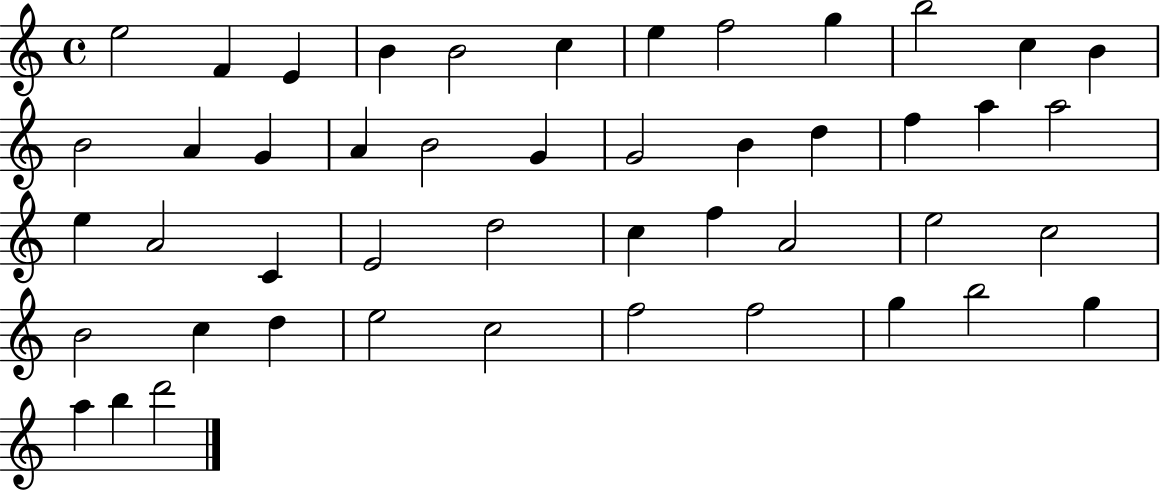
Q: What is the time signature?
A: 4/4